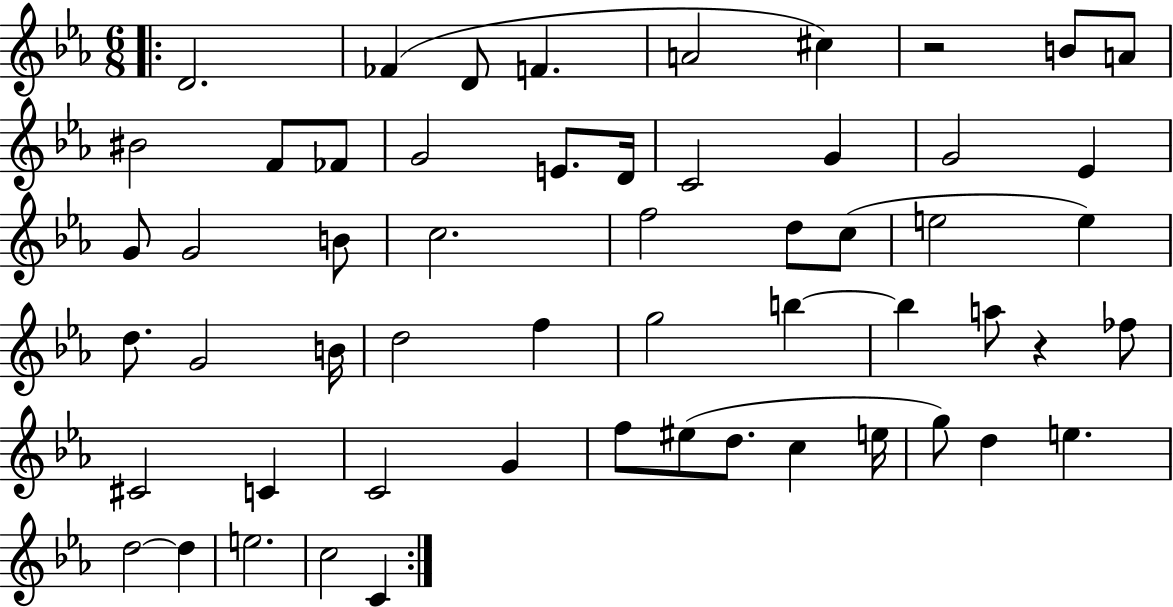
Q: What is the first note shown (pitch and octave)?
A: D4